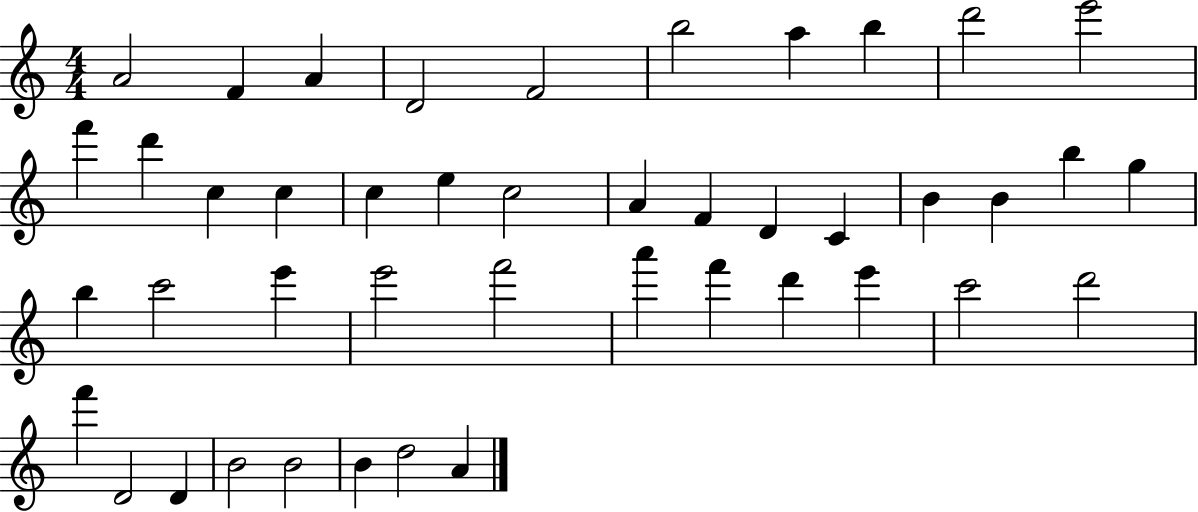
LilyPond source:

{
  \clef treble
  \numericTimeSignature
  \time 4/4
  \key c \major
  a'2 f'4 a'4 | d'2 f'2 | b''2 a''4 b''4 | d'''2 e'''2 | \break f'''4 d'''4 c''4 c''4 | c''4 e''4 c''2 | a'4 f'4 d'4 c'4 | b'4 b'4 b''4 g''4 | \break b''4 c'''2 e'''4 | e'''2 f'''2 | a'''4 f'''4 d'''4 e'''4 | c'''2 d'''2 | \break f'''4 d'2 d'4 | b'2 b'2 | b'4 d''2 a'4 | \bar "|."
}